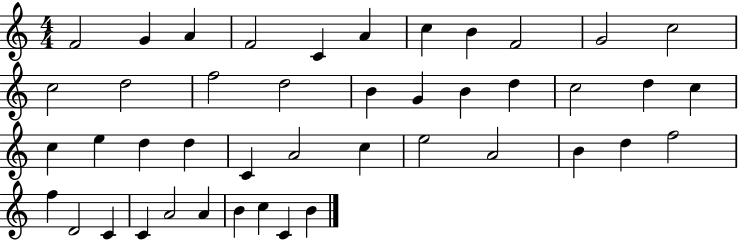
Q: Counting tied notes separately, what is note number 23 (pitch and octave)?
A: C5